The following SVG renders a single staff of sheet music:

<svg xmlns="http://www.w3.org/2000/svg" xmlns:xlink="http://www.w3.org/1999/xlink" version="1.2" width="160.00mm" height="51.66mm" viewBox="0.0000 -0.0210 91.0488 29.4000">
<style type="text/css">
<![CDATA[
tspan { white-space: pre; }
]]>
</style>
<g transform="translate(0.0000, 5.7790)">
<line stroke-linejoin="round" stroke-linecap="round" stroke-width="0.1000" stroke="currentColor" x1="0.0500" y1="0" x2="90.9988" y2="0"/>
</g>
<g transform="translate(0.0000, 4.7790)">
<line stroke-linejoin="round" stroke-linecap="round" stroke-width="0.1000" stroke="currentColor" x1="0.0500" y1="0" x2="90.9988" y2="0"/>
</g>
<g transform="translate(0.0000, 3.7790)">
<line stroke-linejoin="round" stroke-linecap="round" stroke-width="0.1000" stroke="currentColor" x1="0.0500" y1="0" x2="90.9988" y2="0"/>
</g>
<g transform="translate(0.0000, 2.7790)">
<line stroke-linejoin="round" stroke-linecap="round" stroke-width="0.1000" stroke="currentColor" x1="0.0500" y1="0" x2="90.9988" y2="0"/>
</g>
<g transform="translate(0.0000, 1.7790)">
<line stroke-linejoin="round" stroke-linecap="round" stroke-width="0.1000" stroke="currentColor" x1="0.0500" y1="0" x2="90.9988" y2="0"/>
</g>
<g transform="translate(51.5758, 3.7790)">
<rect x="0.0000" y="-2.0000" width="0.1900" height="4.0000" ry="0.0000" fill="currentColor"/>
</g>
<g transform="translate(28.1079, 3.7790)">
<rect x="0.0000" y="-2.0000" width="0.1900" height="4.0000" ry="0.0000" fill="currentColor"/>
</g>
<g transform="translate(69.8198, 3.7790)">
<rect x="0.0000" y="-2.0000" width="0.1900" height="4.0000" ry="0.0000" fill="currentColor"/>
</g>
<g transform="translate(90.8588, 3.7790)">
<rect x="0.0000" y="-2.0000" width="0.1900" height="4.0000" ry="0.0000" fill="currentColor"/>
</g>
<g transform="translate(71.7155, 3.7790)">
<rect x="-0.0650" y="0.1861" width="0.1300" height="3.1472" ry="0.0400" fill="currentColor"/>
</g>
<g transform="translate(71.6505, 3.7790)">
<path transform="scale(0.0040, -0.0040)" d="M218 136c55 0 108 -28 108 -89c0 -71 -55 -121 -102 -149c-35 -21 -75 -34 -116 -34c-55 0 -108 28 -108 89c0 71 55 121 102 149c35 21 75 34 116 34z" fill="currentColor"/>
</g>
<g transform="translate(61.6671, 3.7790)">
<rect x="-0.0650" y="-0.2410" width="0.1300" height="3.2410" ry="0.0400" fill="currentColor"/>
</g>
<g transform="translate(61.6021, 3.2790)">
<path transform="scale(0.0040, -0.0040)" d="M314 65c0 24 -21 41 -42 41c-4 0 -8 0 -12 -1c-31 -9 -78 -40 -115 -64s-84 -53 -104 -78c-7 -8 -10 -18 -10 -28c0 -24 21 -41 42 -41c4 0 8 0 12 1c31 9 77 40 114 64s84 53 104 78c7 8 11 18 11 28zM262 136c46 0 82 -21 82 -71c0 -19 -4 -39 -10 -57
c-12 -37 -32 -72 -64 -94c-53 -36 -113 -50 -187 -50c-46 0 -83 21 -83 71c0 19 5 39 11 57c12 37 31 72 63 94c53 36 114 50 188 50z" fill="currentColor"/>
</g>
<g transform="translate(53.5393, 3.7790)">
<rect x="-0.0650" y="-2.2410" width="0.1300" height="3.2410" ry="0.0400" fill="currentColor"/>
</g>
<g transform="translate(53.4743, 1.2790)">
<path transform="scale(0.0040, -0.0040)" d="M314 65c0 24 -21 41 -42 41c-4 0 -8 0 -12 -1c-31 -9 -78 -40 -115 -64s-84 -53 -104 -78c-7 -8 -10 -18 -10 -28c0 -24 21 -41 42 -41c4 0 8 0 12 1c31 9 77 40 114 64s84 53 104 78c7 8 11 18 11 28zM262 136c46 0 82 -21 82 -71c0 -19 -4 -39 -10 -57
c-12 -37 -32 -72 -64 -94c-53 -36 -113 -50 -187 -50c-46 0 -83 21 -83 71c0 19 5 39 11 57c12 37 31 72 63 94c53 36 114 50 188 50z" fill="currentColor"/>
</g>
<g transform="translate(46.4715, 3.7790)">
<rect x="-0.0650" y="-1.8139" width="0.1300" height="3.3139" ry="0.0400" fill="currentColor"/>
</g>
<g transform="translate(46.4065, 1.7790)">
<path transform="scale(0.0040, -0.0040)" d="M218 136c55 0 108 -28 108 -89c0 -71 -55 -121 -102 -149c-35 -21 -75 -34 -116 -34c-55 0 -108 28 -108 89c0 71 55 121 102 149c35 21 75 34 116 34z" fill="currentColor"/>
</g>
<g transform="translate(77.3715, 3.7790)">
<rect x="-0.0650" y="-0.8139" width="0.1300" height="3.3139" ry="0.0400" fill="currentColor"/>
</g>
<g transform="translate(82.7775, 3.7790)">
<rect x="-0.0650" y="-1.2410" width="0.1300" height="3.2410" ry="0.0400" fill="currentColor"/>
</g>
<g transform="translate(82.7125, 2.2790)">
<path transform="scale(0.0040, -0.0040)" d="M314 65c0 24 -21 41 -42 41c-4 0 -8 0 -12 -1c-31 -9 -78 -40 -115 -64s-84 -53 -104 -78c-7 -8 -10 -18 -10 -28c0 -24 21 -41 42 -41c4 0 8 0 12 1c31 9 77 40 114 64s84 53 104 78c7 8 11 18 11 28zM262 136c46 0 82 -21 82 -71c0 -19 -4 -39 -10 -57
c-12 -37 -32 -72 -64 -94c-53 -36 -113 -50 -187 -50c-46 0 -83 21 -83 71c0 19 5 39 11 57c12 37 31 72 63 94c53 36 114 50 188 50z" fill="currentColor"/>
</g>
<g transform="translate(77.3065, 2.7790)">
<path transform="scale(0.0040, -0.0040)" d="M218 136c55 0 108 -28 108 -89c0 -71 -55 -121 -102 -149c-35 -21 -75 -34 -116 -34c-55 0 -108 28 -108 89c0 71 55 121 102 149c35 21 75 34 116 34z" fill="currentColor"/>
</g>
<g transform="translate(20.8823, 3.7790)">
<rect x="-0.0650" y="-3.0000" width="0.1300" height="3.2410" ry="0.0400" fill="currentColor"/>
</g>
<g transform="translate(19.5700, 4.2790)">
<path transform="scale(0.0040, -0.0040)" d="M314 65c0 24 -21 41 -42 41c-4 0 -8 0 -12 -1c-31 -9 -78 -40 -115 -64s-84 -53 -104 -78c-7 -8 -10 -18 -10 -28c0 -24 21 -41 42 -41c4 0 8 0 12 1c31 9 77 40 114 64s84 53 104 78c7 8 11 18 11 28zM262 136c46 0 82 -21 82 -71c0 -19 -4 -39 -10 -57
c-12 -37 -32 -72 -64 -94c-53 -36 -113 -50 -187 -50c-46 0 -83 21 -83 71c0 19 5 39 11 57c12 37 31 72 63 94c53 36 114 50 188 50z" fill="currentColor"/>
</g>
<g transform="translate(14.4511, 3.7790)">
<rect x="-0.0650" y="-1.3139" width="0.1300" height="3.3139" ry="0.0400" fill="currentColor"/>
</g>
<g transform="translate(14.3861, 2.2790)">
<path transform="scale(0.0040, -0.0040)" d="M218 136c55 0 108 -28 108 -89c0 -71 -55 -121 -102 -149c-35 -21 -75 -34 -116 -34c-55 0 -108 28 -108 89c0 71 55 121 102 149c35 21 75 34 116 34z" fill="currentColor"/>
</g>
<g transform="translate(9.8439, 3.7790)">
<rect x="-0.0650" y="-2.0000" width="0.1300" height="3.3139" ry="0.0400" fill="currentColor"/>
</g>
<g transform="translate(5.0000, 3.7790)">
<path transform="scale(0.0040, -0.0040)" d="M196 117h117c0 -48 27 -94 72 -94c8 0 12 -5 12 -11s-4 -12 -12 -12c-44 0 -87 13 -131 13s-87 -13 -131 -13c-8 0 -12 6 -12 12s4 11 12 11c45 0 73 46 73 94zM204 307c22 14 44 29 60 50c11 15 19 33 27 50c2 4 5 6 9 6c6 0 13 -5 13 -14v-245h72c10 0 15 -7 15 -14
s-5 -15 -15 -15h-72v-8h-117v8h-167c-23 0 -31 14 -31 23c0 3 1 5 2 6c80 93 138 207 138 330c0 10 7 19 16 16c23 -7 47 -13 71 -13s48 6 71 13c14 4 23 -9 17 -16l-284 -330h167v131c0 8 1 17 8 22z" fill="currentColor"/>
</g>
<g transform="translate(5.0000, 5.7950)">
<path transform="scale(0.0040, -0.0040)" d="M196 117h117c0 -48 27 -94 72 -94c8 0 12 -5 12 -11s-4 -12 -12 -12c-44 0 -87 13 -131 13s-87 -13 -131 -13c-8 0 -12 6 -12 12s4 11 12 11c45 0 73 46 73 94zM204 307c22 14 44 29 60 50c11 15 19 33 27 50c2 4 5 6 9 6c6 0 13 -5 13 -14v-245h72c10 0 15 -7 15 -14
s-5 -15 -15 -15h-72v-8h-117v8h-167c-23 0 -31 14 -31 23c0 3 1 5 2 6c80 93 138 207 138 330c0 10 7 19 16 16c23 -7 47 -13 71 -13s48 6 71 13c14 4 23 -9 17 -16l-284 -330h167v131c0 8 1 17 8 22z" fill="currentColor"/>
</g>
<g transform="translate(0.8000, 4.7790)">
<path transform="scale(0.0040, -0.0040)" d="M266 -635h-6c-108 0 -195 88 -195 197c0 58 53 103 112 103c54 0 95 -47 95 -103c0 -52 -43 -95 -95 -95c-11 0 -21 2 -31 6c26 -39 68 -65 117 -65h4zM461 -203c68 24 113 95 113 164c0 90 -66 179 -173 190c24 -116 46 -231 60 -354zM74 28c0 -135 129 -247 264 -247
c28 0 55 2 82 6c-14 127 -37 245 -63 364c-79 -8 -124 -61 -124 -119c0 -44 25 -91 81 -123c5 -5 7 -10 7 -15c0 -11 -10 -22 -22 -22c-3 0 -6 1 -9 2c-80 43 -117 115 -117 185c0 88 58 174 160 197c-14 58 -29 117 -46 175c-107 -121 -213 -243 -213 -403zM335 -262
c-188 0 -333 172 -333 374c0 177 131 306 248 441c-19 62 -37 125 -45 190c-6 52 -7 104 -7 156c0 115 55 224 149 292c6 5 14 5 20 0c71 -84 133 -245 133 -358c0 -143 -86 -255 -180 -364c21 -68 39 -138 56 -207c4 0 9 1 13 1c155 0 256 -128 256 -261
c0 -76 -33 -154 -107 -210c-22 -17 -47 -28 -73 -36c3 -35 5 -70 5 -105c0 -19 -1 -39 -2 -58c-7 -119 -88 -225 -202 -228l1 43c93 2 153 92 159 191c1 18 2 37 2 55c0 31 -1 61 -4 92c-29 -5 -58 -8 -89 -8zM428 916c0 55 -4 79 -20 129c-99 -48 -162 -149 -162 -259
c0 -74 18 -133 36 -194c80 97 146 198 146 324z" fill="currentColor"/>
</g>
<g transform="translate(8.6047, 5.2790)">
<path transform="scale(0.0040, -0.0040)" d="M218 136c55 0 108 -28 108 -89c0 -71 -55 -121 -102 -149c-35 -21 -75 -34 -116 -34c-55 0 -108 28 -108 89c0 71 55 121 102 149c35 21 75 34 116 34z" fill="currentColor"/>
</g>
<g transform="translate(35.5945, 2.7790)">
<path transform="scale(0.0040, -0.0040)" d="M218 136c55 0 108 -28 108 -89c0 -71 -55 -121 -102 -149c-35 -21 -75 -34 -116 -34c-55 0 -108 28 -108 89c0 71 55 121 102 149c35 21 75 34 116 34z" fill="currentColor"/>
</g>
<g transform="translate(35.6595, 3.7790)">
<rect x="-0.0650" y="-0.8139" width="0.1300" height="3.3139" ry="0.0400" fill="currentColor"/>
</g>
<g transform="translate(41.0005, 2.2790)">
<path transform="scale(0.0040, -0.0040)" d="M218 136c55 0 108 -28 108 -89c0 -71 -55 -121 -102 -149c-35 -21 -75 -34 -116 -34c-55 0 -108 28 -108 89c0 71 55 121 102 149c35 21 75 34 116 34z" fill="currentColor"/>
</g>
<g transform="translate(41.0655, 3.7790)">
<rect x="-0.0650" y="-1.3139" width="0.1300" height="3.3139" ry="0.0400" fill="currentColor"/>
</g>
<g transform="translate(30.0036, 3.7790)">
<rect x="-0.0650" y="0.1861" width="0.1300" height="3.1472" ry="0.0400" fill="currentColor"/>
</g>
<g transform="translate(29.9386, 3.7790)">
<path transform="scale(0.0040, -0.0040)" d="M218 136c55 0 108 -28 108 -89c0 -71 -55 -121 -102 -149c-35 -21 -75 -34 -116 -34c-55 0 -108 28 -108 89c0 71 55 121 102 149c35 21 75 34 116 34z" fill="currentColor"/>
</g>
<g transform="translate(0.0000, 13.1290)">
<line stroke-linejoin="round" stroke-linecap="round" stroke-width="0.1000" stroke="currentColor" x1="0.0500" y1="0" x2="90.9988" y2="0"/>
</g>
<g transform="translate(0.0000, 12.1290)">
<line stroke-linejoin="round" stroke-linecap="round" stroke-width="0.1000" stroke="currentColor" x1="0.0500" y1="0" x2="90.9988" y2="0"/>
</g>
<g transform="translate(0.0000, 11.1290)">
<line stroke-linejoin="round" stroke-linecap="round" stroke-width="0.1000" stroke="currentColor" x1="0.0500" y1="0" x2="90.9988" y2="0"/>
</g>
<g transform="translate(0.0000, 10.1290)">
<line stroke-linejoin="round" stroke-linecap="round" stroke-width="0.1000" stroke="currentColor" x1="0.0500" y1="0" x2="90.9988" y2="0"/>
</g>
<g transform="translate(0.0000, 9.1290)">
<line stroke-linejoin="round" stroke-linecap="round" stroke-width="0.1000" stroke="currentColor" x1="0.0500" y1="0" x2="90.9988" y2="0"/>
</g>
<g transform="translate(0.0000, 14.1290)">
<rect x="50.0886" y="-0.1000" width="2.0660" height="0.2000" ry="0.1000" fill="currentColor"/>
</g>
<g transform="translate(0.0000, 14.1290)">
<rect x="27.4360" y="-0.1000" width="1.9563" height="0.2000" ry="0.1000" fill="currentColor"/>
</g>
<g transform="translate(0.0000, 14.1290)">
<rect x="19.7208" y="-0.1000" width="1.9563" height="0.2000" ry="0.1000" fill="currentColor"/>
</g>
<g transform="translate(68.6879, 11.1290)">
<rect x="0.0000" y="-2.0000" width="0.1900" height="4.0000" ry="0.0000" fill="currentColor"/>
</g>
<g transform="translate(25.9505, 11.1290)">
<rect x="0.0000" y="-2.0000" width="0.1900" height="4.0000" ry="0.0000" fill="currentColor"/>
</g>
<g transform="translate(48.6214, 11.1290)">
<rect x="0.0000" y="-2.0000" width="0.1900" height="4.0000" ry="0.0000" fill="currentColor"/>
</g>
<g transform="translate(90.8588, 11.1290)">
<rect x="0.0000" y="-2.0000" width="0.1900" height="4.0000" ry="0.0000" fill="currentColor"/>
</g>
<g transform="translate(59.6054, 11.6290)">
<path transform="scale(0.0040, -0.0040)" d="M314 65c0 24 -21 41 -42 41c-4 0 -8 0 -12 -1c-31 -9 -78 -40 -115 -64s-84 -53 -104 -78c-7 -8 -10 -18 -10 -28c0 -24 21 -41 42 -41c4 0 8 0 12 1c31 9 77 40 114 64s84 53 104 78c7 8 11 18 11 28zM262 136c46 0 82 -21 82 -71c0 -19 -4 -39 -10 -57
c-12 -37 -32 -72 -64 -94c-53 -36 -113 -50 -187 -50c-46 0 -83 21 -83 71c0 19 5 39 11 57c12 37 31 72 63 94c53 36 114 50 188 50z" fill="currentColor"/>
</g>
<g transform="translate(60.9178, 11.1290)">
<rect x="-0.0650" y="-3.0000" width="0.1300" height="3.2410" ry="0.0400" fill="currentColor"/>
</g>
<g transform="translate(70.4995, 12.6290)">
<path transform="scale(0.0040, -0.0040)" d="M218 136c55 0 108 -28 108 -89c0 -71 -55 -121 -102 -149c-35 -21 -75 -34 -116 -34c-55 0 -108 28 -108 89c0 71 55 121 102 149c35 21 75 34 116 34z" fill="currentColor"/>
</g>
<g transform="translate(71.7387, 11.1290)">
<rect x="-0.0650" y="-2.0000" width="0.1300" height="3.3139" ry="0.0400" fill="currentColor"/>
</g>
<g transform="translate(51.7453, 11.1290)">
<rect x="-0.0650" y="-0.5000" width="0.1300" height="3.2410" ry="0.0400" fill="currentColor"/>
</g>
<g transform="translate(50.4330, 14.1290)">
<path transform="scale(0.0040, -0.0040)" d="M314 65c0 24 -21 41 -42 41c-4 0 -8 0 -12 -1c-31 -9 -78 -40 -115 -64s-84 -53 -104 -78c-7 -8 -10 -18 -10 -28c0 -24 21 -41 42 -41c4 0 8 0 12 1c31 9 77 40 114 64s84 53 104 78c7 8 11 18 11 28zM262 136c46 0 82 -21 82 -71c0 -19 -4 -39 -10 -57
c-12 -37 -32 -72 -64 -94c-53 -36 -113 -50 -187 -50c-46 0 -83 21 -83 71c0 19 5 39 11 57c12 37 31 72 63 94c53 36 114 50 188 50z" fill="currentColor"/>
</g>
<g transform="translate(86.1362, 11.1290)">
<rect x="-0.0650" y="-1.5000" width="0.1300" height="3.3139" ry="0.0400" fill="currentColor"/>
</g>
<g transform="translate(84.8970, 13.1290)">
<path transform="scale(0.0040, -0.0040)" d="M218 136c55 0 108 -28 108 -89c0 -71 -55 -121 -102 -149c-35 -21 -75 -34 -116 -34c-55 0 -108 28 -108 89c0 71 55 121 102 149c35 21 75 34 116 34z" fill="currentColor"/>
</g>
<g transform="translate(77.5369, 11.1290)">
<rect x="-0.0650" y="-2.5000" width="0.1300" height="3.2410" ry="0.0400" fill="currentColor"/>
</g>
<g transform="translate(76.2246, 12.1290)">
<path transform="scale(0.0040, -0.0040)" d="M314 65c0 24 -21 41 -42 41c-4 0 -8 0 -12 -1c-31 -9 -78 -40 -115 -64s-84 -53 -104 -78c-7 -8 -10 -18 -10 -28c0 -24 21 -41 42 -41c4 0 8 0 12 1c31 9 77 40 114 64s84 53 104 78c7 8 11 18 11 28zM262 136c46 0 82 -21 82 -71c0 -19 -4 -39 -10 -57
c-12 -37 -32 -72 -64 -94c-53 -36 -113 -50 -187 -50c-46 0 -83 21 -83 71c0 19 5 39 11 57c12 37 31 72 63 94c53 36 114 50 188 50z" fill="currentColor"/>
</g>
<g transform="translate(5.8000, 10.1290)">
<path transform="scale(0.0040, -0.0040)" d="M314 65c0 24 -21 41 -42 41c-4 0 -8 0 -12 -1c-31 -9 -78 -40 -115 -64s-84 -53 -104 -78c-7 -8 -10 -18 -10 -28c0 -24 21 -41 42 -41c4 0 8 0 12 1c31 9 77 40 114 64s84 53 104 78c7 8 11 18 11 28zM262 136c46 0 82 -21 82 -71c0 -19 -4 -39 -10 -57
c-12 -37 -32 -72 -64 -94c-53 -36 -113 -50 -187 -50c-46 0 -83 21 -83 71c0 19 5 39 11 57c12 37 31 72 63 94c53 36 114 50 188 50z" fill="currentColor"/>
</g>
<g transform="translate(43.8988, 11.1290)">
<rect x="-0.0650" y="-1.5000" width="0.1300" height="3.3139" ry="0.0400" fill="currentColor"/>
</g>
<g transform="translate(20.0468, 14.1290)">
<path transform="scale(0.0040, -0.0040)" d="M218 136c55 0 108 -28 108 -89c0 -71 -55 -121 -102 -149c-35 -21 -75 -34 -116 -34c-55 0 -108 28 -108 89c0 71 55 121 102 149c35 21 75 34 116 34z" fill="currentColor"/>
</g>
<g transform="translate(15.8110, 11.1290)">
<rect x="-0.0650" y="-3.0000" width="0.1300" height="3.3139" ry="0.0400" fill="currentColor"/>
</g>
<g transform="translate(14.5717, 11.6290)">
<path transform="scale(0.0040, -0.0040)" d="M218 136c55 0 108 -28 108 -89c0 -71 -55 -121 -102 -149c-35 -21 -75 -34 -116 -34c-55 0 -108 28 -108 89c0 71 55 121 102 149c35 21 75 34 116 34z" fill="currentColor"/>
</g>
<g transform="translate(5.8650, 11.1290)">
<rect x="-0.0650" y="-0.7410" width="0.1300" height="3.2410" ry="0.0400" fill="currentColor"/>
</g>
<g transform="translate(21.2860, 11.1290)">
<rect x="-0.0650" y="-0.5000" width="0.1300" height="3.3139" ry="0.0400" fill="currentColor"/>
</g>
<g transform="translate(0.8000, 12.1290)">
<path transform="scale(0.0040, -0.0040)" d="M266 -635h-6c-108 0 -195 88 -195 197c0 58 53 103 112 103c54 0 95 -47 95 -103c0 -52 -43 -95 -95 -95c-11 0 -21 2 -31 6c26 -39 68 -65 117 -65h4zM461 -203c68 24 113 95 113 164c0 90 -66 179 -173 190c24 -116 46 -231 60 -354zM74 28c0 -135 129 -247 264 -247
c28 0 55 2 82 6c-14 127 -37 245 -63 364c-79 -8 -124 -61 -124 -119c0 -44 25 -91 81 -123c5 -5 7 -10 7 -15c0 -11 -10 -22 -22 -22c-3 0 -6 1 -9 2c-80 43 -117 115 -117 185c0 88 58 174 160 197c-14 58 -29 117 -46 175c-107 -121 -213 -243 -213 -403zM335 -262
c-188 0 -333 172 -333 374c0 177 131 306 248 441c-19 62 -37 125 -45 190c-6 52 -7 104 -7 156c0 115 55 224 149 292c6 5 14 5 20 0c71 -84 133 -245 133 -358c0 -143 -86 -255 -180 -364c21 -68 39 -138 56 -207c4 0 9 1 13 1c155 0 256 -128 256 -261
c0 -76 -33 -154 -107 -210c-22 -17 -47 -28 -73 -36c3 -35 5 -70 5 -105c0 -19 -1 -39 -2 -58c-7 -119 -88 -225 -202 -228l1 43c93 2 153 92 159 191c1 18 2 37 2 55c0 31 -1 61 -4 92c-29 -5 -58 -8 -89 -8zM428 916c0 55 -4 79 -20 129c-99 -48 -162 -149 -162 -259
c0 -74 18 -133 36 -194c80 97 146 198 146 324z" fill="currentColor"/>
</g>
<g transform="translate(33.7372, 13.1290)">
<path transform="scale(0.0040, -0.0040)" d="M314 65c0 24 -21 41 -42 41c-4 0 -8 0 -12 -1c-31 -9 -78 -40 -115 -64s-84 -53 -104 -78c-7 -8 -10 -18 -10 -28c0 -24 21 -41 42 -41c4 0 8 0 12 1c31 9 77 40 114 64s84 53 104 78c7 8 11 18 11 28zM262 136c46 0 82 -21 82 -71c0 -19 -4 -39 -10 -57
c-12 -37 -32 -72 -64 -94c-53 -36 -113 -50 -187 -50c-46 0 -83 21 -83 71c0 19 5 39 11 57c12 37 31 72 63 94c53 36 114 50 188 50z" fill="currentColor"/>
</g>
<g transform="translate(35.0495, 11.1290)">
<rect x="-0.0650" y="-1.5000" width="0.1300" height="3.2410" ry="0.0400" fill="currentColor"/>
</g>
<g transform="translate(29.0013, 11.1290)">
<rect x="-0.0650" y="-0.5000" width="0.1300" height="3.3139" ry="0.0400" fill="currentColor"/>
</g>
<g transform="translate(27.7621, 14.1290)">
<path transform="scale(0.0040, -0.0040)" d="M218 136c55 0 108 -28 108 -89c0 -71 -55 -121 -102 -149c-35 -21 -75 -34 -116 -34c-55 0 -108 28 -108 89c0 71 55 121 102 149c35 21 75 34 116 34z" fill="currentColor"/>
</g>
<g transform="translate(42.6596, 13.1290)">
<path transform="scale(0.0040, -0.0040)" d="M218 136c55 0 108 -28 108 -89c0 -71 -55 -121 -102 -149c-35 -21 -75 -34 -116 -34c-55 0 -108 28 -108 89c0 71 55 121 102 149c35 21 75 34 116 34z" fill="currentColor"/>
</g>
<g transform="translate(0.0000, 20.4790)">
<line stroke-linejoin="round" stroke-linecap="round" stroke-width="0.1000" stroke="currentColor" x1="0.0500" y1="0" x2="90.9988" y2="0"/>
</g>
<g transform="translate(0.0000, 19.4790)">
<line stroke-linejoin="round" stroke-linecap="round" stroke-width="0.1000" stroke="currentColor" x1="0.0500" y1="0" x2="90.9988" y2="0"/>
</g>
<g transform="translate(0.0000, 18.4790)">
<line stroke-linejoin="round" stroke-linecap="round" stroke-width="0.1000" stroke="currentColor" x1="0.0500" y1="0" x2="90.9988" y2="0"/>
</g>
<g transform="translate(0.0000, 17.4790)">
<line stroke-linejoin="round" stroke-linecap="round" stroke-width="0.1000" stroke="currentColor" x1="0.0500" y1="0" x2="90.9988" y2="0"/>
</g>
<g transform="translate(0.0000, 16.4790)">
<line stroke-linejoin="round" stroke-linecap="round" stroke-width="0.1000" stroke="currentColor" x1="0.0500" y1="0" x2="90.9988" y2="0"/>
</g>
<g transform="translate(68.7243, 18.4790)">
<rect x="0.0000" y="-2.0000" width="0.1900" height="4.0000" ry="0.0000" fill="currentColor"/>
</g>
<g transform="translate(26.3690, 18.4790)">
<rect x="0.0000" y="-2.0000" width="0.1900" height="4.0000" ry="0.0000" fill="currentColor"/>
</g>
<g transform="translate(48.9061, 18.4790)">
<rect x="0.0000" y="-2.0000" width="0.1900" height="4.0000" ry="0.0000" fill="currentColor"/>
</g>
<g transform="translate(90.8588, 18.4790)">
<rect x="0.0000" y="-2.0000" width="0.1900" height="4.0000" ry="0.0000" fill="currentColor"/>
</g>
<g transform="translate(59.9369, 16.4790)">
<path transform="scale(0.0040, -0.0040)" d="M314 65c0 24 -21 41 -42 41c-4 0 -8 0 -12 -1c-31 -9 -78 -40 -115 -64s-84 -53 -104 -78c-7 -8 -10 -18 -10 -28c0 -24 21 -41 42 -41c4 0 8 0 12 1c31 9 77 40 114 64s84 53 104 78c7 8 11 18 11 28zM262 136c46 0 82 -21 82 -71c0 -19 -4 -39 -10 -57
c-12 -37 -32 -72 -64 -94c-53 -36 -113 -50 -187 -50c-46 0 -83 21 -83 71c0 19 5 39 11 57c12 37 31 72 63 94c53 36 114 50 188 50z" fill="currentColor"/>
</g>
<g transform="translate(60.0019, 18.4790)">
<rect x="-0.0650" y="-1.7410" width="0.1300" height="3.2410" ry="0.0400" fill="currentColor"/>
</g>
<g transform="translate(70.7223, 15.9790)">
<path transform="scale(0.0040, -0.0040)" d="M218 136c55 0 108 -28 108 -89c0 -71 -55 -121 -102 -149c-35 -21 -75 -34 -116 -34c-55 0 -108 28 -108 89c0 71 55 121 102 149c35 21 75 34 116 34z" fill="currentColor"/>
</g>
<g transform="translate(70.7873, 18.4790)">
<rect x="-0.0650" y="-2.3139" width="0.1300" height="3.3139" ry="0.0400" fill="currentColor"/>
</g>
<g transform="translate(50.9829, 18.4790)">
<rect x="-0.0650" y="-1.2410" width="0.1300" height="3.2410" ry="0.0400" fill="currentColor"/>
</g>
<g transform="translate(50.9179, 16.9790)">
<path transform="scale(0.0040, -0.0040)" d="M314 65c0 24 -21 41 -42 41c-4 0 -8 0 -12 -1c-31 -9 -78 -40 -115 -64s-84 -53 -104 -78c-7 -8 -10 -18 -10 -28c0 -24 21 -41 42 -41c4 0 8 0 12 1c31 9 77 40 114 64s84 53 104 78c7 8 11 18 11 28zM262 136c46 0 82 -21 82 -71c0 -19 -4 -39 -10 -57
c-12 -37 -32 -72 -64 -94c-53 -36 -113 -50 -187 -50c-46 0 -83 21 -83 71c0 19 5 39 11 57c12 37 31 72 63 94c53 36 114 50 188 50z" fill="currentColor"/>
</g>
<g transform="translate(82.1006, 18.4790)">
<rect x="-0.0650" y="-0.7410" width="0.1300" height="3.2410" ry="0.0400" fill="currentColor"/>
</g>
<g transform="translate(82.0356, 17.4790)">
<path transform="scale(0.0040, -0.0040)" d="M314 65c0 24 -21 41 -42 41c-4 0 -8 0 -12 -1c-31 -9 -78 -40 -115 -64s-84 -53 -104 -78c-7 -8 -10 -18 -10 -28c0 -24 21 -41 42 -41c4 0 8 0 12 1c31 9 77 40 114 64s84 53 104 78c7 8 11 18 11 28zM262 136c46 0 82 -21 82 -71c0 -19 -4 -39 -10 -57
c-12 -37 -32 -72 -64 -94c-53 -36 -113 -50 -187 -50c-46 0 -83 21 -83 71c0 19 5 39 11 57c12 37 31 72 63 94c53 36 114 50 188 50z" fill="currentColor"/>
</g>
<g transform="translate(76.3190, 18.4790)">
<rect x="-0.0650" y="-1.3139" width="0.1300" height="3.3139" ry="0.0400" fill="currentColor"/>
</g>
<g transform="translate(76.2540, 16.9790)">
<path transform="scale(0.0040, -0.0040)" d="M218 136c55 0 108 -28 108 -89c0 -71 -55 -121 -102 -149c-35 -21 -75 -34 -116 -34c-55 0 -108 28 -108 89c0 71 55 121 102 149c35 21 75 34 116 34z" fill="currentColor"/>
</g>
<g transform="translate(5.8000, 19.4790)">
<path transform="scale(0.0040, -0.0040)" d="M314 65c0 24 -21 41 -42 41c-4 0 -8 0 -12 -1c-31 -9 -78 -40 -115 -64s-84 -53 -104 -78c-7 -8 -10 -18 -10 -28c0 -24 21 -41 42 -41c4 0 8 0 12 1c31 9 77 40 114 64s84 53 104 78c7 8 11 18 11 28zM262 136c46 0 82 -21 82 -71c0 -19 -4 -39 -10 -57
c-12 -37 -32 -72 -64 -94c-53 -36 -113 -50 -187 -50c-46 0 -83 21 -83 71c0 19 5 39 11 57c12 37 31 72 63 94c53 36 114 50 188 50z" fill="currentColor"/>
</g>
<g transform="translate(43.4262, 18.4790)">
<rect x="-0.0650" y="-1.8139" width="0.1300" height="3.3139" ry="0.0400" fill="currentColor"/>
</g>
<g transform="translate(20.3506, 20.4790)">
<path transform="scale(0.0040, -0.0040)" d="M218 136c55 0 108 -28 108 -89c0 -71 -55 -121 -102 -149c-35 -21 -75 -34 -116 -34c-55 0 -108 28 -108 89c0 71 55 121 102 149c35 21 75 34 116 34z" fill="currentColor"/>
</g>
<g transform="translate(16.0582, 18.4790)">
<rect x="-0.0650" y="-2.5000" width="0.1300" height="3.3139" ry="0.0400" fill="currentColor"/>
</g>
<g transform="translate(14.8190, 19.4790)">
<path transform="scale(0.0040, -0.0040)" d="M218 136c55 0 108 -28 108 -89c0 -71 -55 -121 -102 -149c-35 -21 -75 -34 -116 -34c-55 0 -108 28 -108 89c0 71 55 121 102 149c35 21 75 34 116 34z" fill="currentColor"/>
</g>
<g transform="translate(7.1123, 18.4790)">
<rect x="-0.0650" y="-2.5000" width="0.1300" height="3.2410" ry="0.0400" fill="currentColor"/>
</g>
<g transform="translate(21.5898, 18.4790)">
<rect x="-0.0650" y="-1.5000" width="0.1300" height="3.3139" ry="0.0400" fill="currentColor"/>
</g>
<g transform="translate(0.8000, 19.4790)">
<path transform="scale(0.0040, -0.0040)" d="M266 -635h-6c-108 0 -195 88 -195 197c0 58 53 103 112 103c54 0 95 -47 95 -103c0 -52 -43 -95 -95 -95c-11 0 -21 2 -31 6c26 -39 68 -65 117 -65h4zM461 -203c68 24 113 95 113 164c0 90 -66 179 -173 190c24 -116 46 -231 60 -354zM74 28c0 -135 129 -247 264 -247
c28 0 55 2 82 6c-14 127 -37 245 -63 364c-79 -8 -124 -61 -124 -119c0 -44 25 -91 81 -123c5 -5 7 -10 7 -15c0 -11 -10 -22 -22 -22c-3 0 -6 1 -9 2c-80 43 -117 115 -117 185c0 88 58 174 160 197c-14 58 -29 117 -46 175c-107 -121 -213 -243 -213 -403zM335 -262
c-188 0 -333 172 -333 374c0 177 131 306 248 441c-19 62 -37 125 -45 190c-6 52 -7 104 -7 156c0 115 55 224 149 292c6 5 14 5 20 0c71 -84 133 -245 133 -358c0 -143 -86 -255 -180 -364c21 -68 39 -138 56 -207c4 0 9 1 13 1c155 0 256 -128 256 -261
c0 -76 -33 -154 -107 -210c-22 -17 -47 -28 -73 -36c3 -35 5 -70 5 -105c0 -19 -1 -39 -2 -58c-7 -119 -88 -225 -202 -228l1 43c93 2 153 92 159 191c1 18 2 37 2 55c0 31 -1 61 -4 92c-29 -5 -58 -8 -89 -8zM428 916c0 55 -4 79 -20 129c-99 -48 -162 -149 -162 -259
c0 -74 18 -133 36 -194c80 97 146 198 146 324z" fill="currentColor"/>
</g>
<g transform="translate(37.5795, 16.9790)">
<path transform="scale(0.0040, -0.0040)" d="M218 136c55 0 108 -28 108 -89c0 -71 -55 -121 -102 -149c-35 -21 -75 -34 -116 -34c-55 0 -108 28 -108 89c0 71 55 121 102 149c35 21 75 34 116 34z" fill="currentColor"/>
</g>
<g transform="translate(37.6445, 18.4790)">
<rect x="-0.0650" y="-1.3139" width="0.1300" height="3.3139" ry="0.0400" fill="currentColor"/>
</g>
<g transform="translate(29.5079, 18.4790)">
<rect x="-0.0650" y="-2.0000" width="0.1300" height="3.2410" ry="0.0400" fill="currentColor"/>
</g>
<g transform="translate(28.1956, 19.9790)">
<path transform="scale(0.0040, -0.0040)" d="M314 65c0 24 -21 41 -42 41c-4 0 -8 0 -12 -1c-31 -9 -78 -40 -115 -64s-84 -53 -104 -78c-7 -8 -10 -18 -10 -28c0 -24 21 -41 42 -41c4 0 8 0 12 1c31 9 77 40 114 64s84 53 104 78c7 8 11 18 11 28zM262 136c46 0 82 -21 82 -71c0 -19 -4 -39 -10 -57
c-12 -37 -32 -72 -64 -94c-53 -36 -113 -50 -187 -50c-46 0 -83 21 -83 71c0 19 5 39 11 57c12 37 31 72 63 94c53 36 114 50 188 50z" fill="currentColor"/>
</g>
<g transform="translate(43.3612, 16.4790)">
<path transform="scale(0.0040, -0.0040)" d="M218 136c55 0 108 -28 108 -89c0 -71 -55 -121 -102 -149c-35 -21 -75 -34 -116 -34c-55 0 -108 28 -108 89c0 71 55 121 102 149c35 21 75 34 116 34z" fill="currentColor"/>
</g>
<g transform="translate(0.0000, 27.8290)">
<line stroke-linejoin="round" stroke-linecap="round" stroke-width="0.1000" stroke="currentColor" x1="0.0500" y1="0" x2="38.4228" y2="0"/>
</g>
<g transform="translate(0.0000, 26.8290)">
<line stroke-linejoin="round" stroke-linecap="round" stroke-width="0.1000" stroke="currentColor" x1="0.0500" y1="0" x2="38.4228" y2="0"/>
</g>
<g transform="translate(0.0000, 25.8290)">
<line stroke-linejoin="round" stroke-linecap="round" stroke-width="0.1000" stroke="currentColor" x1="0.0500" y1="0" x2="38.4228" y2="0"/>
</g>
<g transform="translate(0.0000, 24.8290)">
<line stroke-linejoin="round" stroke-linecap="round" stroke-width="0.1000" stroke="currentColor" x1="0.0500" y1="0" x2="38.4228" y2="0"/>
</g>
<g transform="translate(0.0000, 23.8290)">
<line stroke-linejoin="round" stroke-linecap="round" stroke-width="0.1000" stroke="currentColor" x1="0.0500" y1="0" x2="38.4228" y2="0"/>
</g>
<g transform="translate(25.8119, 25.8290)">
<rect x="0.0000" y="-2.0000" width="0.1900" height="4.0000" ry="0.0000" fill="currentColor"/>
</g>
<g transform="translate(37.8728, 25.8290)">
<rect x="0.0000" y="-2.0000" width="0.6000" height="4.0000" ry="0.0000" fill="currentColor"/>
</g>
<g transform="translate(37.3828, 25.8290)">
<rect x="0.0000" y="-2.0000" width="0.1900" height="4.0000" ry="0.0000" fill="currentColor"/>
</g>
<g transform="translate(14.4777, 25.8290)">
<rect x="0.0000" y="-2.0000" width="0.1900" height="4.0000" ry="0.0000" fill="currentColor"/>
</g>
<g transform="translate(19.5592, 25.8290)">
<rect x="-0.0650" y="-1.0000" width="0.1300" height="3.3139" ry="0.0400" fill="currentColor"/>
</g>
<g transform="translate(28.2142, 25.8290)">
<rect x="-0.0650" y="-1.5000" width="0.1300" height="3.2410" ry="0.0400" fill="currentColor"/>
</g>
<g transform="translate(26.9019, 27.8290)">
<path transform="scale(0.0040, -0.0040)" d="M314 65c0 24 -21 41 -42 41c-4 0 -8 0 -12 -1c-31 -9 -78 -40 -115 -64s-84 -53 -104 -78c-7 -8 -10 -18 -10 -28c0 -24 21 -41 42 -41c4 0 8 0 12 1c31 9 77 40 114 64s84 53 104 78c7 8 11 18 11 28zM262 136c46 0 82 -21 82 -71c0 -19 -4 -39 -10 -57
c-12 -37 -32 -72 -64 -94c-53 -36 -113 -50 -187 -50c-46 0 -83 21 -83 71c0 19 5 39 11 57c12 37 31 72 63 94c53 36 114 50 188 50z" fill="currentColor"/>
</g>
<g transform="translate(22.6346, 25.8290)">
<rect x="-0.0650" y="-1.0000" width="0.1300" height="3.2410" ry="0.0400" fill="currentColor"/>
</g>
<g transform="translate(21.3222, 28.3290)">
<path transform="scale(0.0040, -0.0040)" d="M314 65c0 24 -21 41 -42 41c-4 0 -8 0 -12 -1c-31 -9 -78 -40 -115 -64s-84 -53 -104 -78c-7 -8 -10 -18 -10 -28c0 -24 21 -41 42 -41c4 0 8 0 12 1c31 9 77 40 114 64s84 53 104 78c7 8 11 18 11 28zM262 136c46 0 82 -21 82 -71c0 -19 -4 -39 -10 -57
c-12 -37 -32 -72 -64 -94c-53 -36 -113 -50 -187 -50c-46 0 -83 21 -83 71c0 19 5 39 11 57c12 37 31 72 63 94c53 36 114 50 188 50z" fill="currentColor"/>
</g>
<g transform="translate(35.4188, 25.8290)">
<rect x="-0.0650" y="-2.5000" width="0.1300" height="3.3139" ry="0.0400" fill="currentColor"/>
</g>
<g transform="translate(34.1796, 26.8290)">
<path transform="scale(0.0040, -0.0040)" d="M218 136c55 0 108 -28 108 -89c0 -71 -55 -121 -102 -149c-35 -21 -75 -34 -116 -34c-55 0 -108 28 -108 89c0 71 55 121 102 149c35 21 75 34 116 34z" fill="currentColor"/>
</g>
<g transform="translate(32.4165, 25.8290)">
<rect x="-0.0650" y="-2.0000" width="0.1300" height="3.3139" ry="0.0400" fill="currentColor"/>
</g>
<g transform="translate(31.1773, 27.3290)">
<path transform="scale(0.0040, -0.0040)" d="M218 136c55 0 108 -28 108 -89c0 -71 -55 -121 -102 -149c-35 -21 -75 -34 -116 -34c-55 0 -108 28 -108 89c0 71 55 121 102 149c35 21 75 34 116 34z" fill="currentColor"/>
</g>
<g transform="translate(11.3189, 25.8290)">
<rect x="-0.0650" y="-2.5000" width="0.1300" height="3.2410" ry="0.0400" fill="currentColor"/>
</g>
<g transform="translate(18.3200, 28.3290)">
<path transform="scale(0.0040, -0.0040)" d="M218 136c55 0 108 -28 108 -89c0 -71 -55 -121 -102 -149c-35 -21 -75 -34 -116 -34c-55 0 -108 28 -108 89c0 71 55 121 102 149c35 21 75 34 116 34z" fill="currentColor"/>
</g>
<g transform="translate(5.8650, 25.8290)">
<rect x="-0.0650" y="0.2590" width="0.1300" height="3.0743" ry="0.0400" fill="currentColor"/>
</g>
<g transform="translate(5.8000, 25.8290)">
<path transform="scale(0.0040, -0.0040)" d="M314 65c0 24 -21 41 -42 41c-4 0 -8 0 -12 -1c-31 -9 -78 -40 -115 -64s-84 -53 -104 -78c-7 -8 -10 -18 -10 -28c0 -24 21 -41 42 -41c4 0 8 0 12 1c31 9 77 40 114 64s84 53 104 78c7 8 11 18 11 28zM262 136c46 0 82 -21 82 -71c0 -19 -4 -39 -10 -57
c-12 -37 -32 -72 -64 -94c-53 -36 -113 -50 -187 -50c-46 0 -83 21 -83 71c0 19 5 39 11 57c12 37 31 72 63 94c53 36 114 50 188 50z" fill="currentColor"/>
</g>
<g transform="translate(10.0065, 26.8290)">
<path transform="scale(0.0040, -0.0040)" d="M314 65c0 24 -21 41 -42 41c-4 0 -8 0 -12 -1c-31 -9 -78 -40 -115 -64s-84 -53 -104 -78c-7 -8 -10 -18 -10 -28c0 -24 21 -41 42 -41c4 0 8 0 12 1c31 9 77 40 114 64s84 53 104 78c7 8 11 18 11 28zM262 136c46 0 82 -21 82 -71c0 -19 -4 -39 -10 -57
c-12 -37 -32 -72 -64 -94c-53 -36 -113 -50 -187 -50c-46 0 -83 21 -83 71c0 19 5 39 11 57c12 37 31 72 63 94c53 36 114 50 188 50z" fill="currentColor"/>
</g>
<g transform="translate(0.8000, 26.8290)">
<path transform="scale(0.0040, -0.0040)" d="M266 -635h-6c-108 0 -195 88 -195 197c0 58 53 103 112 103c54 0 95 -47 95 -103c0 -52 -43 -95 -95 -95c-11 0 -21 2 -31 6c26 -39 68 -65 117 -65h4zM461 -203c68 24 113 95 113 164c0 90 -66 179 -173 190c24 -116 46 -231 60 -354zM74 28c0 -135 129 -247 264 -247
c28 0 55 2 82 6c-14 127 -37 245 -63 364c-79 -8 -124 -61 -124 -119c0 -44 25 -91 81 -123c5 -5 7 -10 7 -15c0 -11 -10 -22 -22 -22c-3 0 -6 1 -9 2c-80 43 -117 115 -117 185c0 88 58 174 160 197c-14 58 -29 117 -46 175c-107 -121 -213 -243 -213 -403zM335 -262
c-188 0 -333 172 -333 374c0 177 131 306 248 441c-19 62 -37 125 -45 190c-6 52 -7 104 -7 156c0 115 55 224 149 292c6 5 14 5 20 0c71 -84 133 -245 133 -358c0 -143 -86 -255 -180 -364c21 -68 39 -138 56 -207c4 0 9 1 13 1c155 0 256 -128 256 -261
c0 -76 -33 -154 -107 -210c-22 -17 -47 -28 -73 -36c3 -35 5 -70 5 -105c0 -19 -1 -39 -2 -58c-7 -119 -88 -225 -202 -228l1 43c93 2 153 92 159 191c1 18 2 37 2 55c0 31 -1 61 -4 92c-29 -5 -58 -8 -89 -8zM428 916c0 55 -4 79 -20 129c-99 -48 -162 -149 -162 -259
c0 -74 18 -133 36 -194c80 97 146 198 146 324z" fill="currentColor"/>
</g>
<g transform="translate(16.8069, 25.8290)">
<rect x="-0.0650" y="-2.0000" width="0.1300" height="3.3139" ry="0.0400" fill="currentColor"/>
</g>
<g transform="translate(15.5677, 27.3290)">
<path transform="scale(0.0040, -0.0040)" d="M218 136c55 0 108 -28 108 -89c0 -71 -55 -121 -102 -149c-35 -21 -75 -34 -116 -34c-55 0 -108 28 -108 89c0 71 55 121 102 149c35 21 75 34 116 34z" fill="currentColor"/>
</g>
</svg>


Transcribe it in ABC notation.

X:1
T:
M:4/4
L:1/8
K:C
F2 e2 A4 | B2 d2 e2 f2 | g4 c4 | B2 d2 e4 |
d4 A2 C2 | C2 E4 E2 | C4 A4 | F2 G4 E2 |
G4 G2 E2 | F4 e2 f2 | e4 f4 | g2 e2 d4 |
B4 G4 | F2 D2 D4 | E4 F2 G2 |]